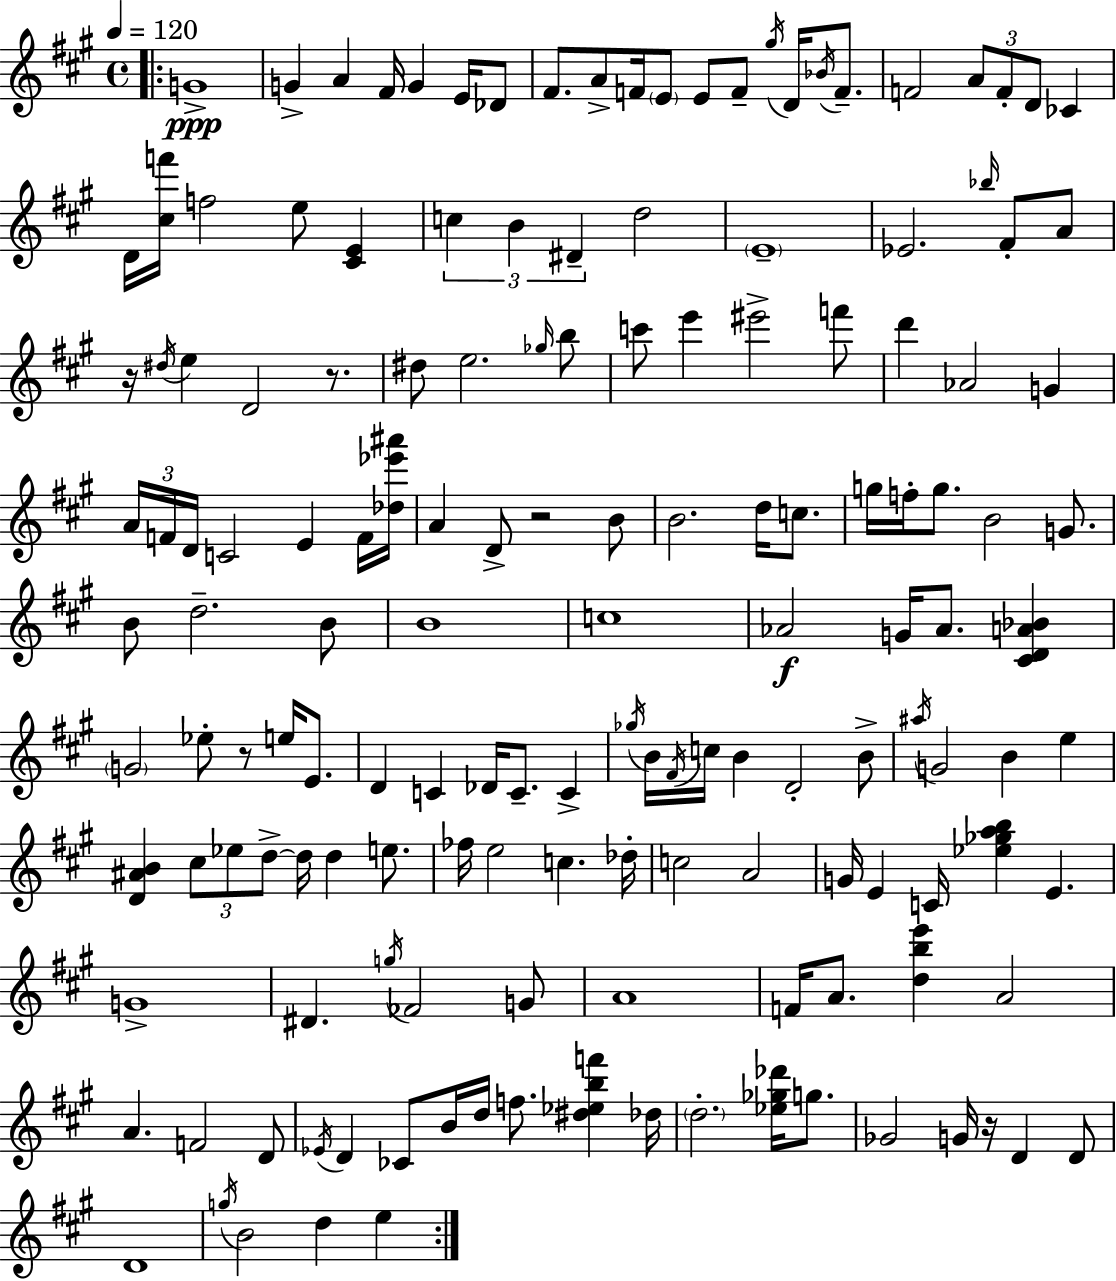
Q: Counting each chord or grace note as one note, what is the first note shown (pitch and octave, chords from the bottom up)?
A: G4